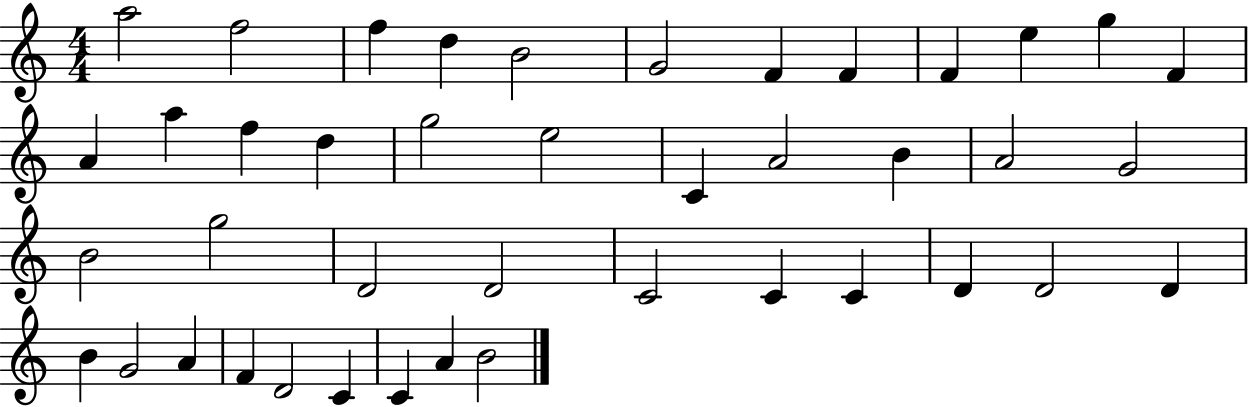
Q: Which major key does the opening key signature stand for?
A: C major